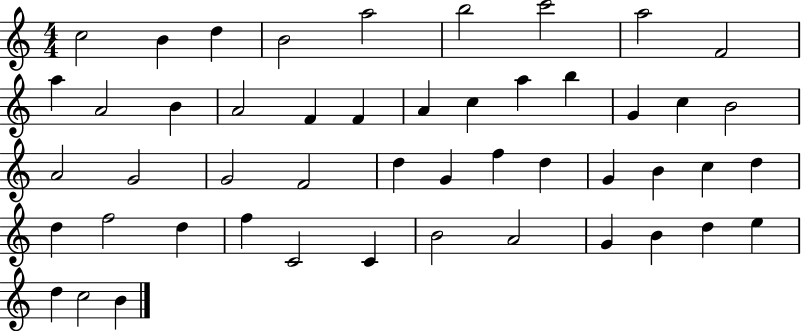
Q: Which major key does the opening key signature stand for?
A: C major